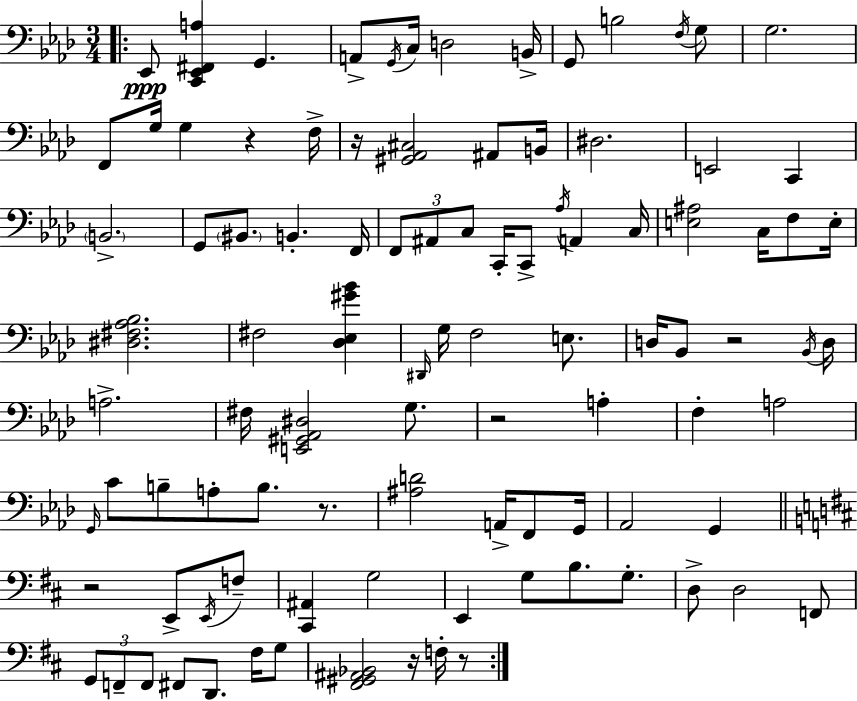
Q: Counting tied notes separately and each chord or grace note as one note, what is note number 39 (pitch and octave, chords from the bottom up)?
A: F3